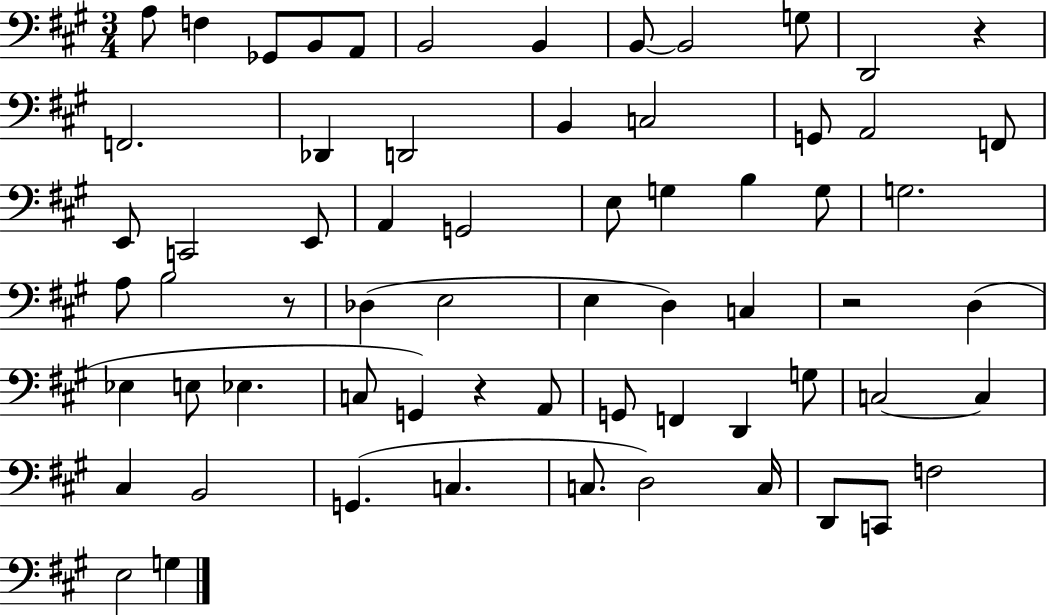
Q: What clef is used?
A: bass